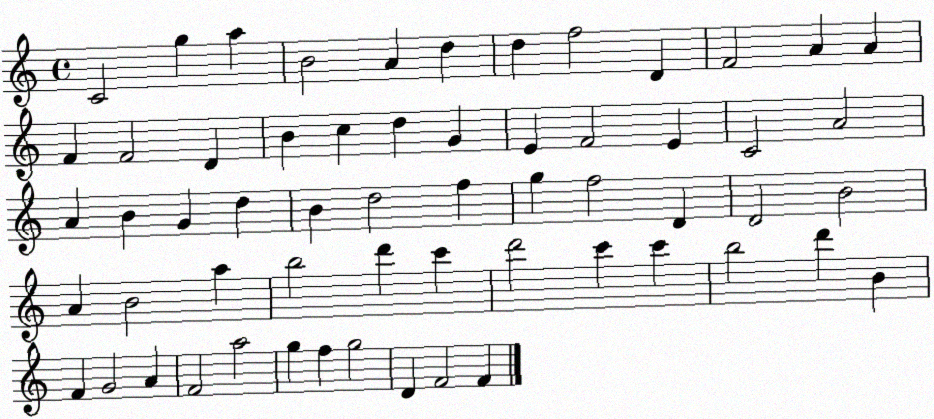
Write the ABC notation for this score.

X:1
T:
M:C
L:1/8
K:C
C4 g2 a2 | B4 A2 d2 | d2 f4 D2 | F4 A2 A2 |
F2 F4 D2 | B2 c2 d2 G2 | E2 F4 E2 | C4 A4 |
A2 B2 G2 d2 | B2 d4 f2 | g2 f4 D2 | D4 B4 |
A2 B4 a2 | b4 d'2 c'2 | d'4 c'2 c'2 | b4 d'2 B2 |
F2 G4 A2 | F4 a4 | g2 f2 g4 | D2 F4 F2 |]